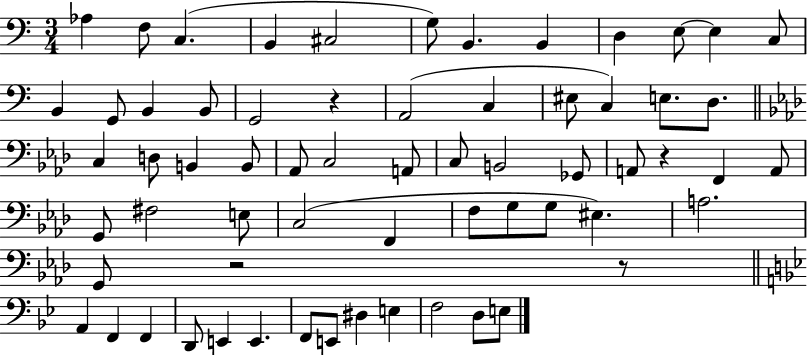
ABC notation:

X:1
T:
M:3/4
L:1/8
K:C clef=bass
_A,2 F, (C,3 | B,,2 ^C,4 | G,) B,,3 B,,2 | D,2 E,- E,2 C, |
B,,2 G,, B,,2 B,, | G,,4 z2 | (A,,4 C,2 | ^E, C,2) =E,3/2 D,3/2 ||
K:Ab clef=bass
C,2 =D, =B,,2 =B,, | A,, C,4 =A,, | C, =B,,4 _G,, | =A,, z2 F,,2 =A,, |
G,, ^F,4 =E, | (C,4 F,,2 | F, G, G, ^E,3) | =A,6 |
G,, z4 z ||
K:Bb clef=bass
A,,2 F,,2 F,,2 | D,, =E,,2 =E,,3 | F,, =E,, ^D,2 =E,2 | F,4 D, =E, |]